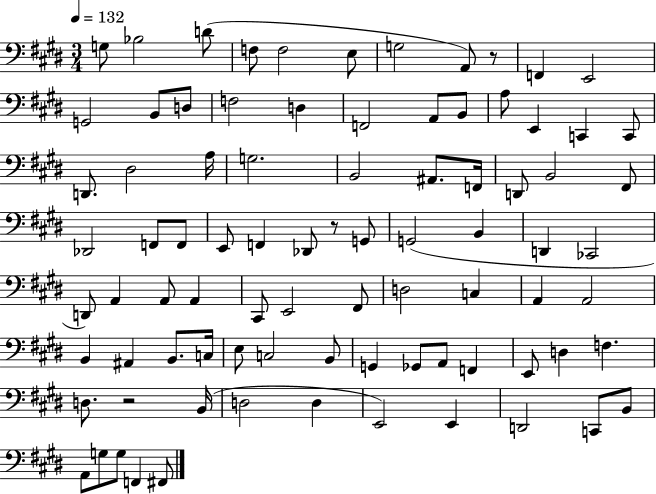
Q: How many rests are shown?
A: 3